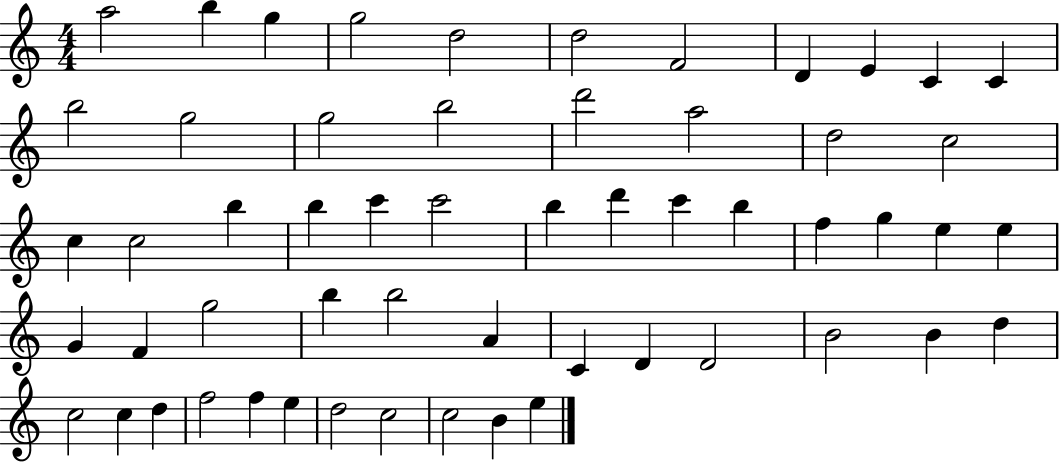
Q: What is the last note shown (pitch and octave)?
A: E5